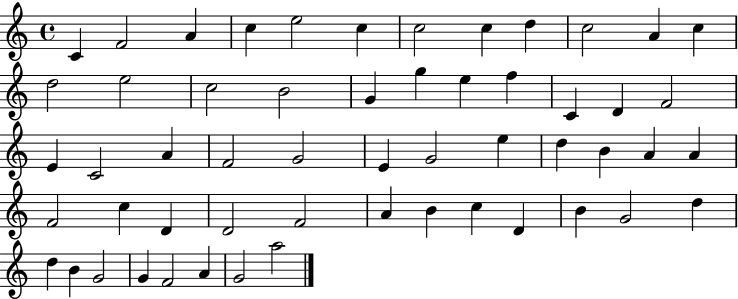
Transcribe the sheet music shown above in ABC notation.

X:1
T:
M:C
L:1/8
K:C
C2 F4 A2 | c2 e4 c2 | c4 c2 d2 | c4 A2 c2 |
d4 e4 | c4 B4 | G2 g2 e2 f2 | C2 D2 F4 |
E2 C4 A2 | F4 G4 | E2 G4 e2 | d2 B2 A2 A2 |
F4 c2 D2 | D4 F4 | A2 B2 c2 D2 | B2 G4 d2 |
d2 B2 G4 | G2 F4 A2 | G4 a4 |]